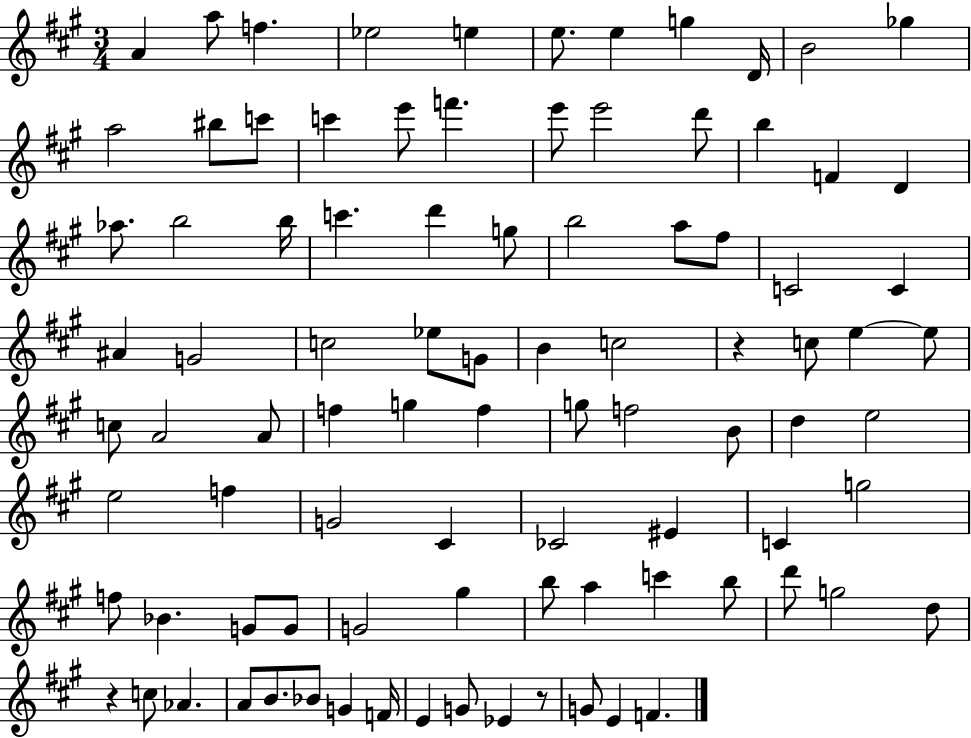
X:1
T:
M:3/4
L:1/8
K:A
A2 a =f3 | _e4 =e2 | e3/2 e2 =g2 D/2 | B4 _g2 |
a4 ^b =c' | =c'2 e' =f'3 | e' e'4 d' | b2 =F2 D2 |
_a3/2 b4 b/2 | =c'3 d'2 =g | b4 a f | =C4 =C2 |
^A2 =G4 | =c4 _e =G | B2 =c4 | z2 =c e2- e |
=c A4 A | =f2 =g2 =f2 | =g =f4 B | d2 e4 |
e4 =f2 | =G4 C2 | _C4 ^E2 | =C2 =g4 |
=f _B3 =G =G | =G4 ^g2 | b a2 =c'2 b | d' =g4 d |
z2 =c _A3 | A B3/2 _B =G2 =F/2 | E2 =G _E2 z | =G E2 =F3 |]